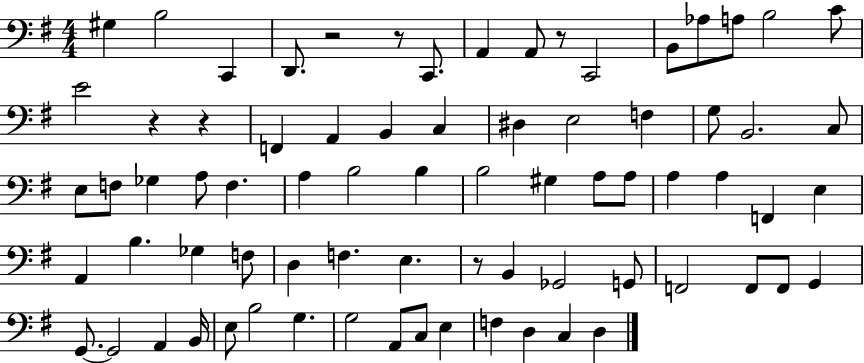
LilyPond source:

{
  \clef bass
  \numericTimeSignature
  \time 4/4
  \key g \major
  gis4 b2 c,4 | d,8. r2 r8 c,8. | a,4 a,8 r8 c,2 | b,8 aes8 a8 b2 c'8 | \break e'2 r4 r4 | f,4 a,4 b,4 c4 | dis4 e2 f4 | g8 b,2. c8 | \break e8 f8 ges4 a8 f4. | a4 b2 b4 | b2 gis4 a8 a8 | a4 a4 f,4 e4 | \break a,4 b4. ges4 f8 | d4 f4. e4. | r8 b,4 ges,2 g,8 | f,2 f,8 f,8 g,4 | \break g,8.~ g,2 a,4 b,16 | e8 b2 g4. | g2 a,8 c8 e4 | f4 d4 c4 d4 | \break \bar "|."
}